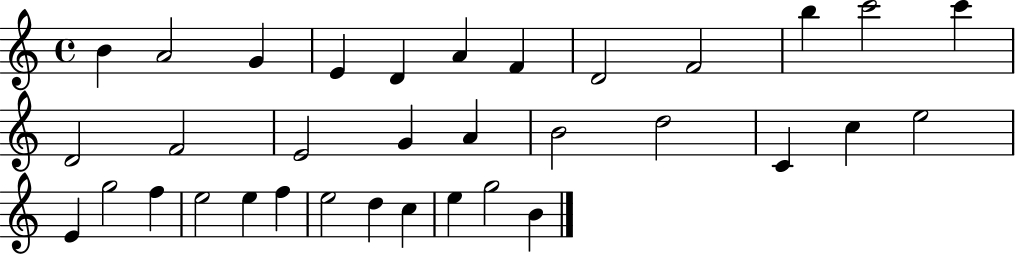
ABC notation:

X:1
T:
M:C
L:1/8
K:C
B2 A4 G2 | E2 D2 A2 F2 | D4 F4 | b2 c'4 c'2 |
D4 F4 | E4 G2 A2 | B4 d4 | C2 c2 e4 |
E2 g4 f2 | e4 e2 f2 | e4 d2 c2 | e2 g4 B2 |]